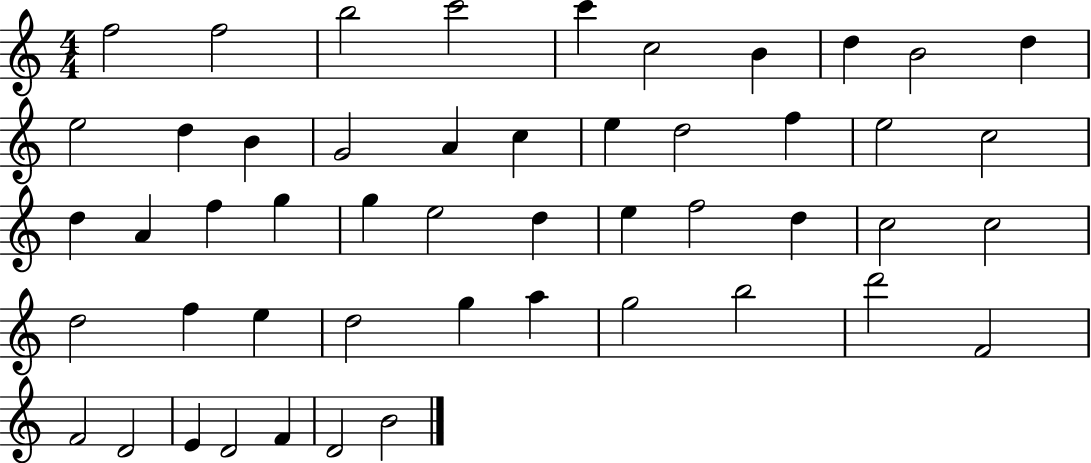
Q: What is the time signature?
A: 4/4